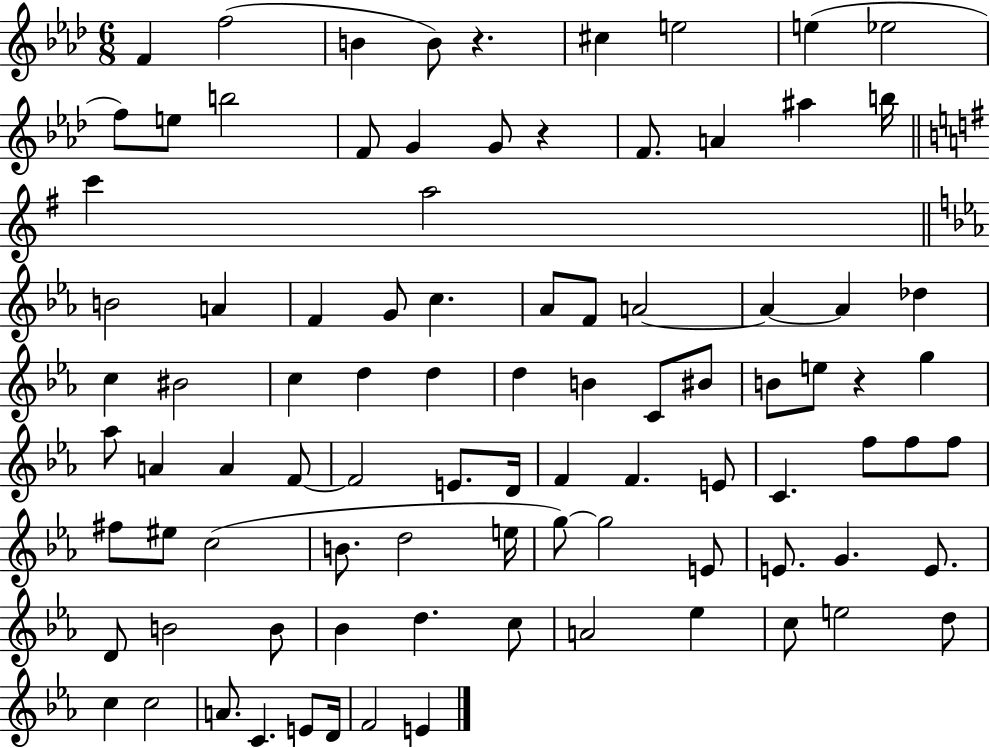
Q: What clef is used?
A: treble